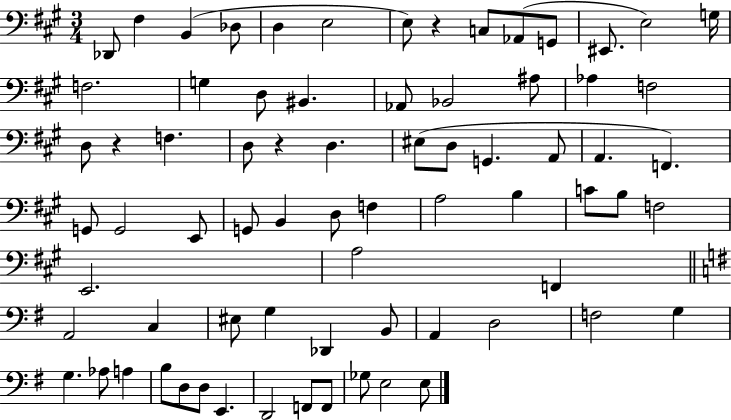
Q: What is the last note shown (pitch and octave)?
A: E3